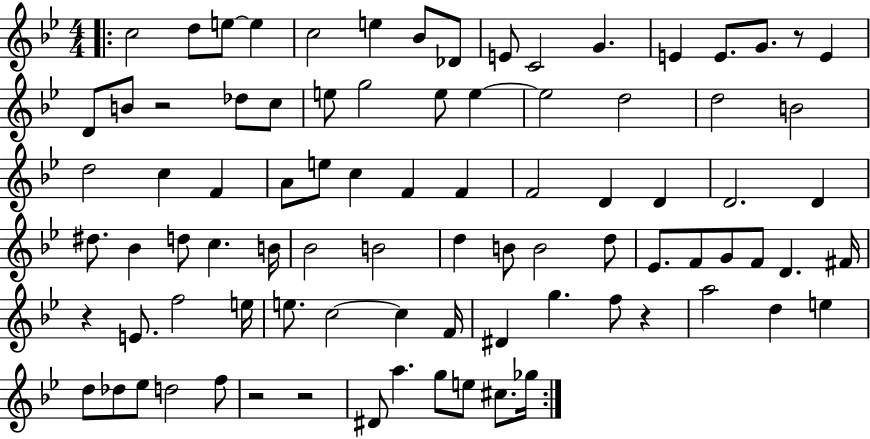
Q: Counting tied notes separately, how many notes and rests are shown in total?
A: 87